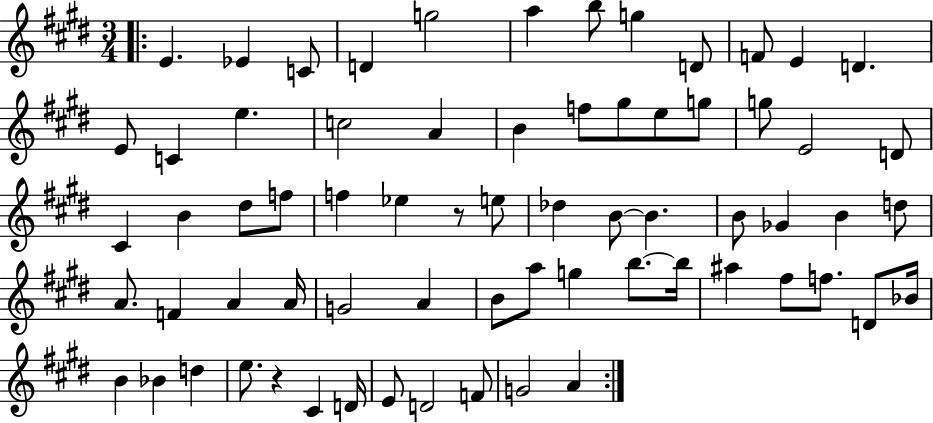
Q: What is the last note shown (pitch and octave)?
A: A4